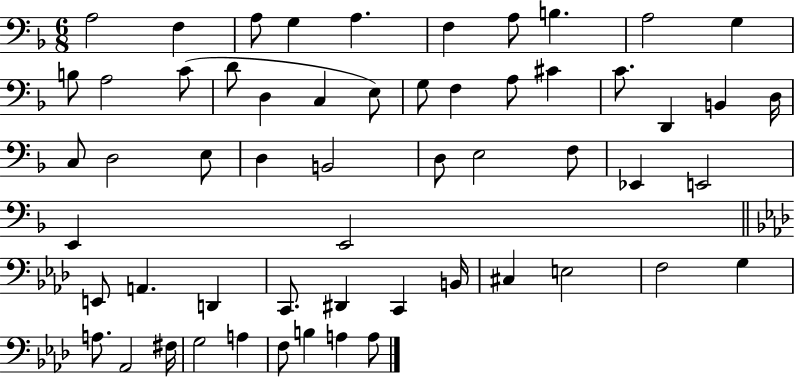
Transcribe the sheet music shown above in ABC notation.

X:1
T:
M:6/8
L:1/8
K:F clef=bass
A,4 F,2 | A, G,2 A,3 | F,2 A, =B,3 | A,4 G,2 |
=B, A,4 (C | D D,2 C,2 E,) | G, F,2 A, ^C2 | C3/2 D,,2 =B,,2 D,/2 |
C, D,4 E, | D,2 =B,,4 | D, E,4 F, | _E,,2 =E,,4 |
E,,2 E,,4 ||
K:Fm clef=bass
=E,, =A,,3 =D,,2 | C,,3/2 ^D,,2 C,,2 =B,,/2 | ^C,2 =E,4 | F,4 G,2 |
=A,3/2 _A,,4 ^F,/2 | G,4 =A,2 | F, =B,2 =A,2 =A, |]